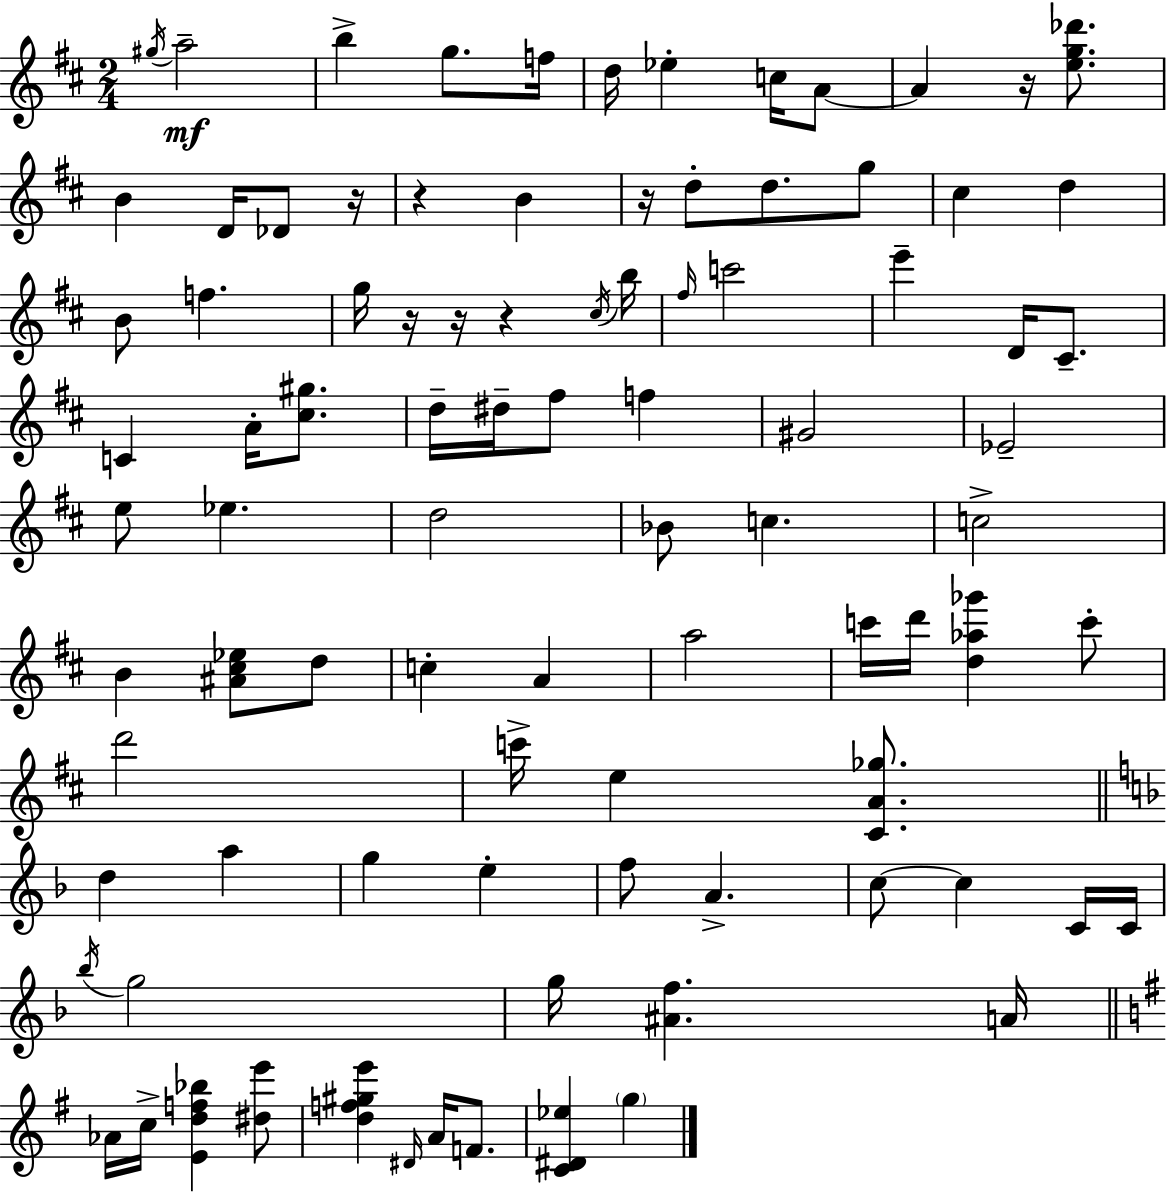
X:1
T:
M:2/4
L:1/8
K:D
{/^g/2} !mf!!tenuto!a4 | !accent!b2 g3/2 =f/2 | d/2 ._e2 =c/2 A- | A2 z/2 [eg_d']3/2 |
B2 D/2 _D z/2 | z2 B2 | z/2 .d d3/2 g | c2 d2 |
B =f3 | g/2 z/2 z/2 z2 {/c/2} b/2 | {f/2} =c'4 | !tenuto!e'2 D/2 !tenuto!C3/2 |
=C2 .A/2 [^c^g]3/2 | !tenuto!d/2 !tenuto!^d/2 f =f2 | ^G4 | !tenuto!_E4 |
e _e3 | d4 | _B =c3 | !accent!=c4 |
B2 [^Ac_e] d | .=c2 A2 | a4 | =c'/2 d'/2 [d_a_g']2 .=c' |
d'4 | !accent!=c'/2 e2 [^CA_g]3/2 ||
K:F
d2 a2 | g2 .e2 | f !accent!A3 | c- c2 C/2 C/2 |
{/b/2} g4 | g/2 [^Af]3 =A/2 ||
K:G
_A/2 !accent!c/2 [Ed=f_b]2 [^de'] | [d=f^ge']2 {^D/2} A/2 =F3/2 | [C^D_e]2 g2 |]